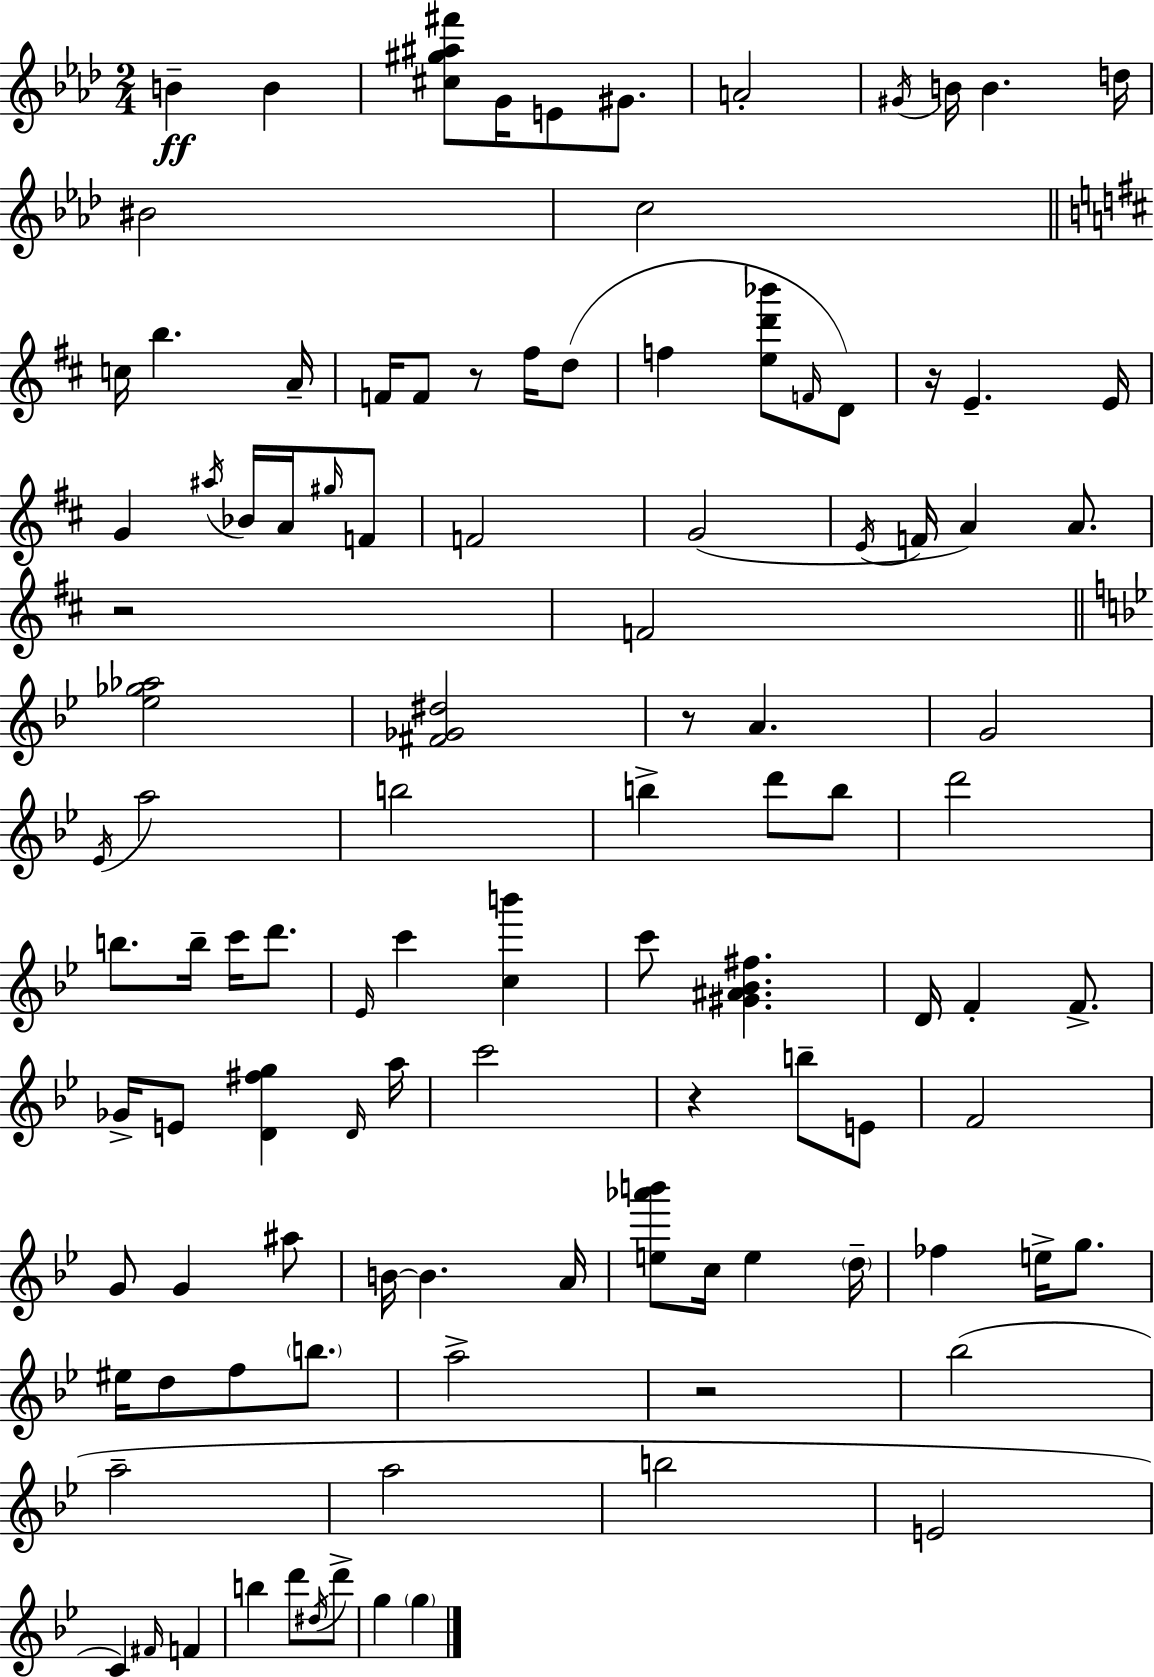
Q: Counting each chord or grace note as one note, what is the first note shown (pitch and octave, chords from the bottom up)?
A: B4